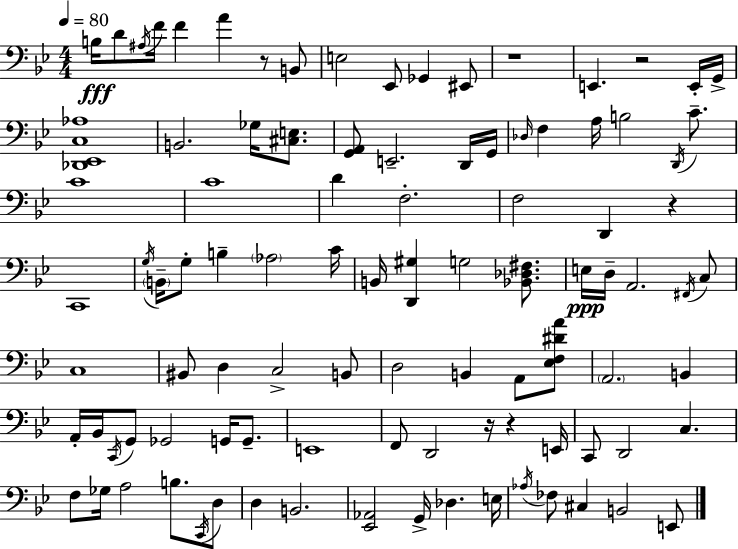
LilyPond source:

{
  \clef bass
  \numericTimeSignature
  \time 4/4
  \key g \minor
  \tempo 4 = 80
  b16\fff d'8 \acciaccatura { ais16 } f'16 f'4 a'4 r8 b,8 | e2 ees,8 ges,4 eis,8 | r1 | e,4. r2 e,16-. g,16-> | \break <des, ees, c aes>1 | b,2. ges16 <cis e>8. | <g, a,>8 e,2.-- d,16 g,16 | \grace { des16 } f4 a16 b2 \acciaccatura { d,16 } c'8.-- | \break c'1 | c'1 | d'4 f2.-. | f2 d,4 r4 | \break c,1 | \acciaccatura { g16 } \parenthesize b,16-- g8-. b4-- \parenthesize aes2 c'16 | b,16 <d, gis>4 g2 <bes, des fis>8. | e16\ppp d16-- a,2. \acciaccatura { fis,16 } c8 | \break c1 | bis,8 d4 c2-> b,8 | d2 b,4 a,8 <ees f dis' a'>8 | \parenthesize a,2. b,4 | \break a,16-. bes,16 \acciaccatura { c,16 } g,8 ges,2 g,16 g,8.-- | e,1 | f,8 d,2 r16 r4 e,16 | c,8 d,2 c4. | \break f8 ges16 a2 b8. \acciaccatura { c,16 } d8 | d4 b,2. | <ees, aes,>2 g,16-> des4. e16 | \acciaccatura { aes16 } fes8 cis4 b,2 e,8 | \break \bar "|."
}